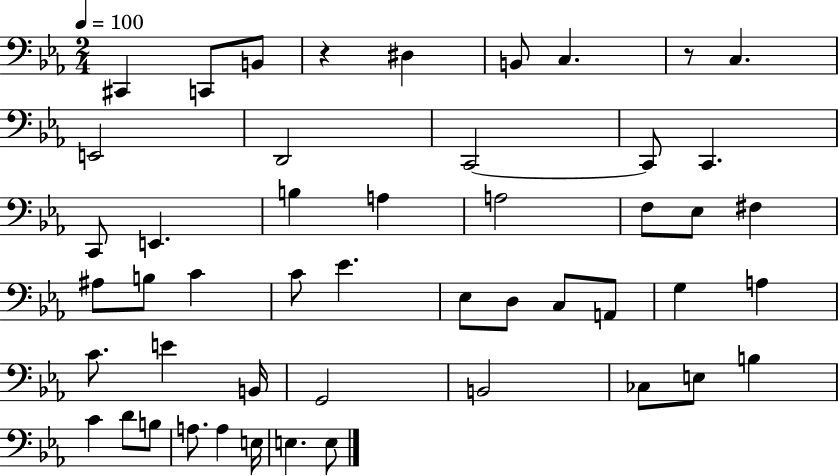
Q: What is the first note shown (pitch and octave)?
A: C#2